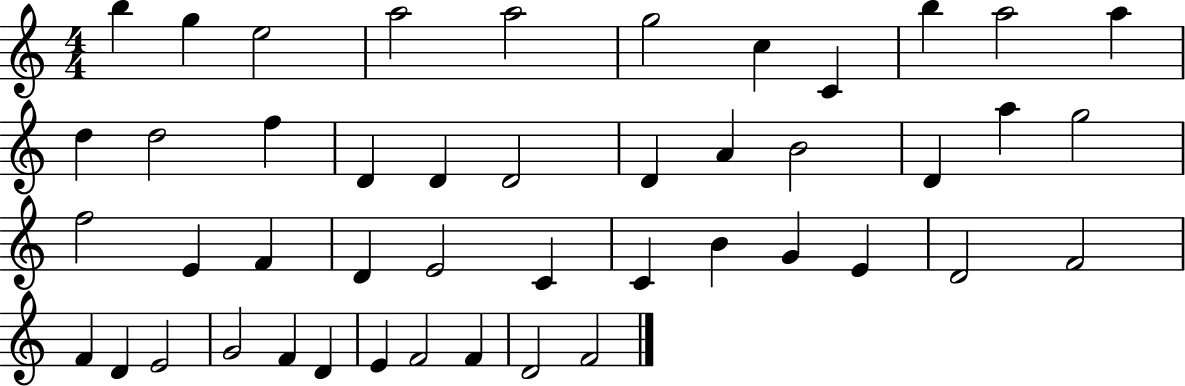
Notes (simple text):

B5/q G5/q E5/h A5/h A5/h G5/h C5/q C4/q B5/q A5/h A5/q D5/q D5/h F5/q D4/q D4/q D4/h D4/q A4/q B4/h D4/q A5/q G5/h F5/h E4/q F4/q D4/q E4/h C4/q C4/q B4/q G4/q E4/q D4/h F4/h F4/q D4/q E4/h G4/h F4/q D4/q E4/q F4/h F4/q D4/h F4/h